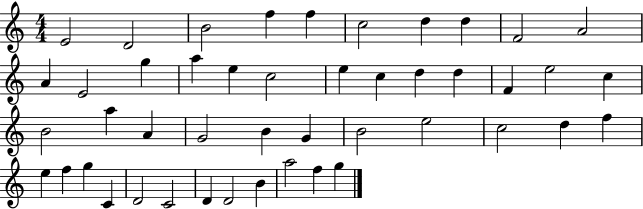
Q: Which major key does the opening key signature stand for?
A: C major